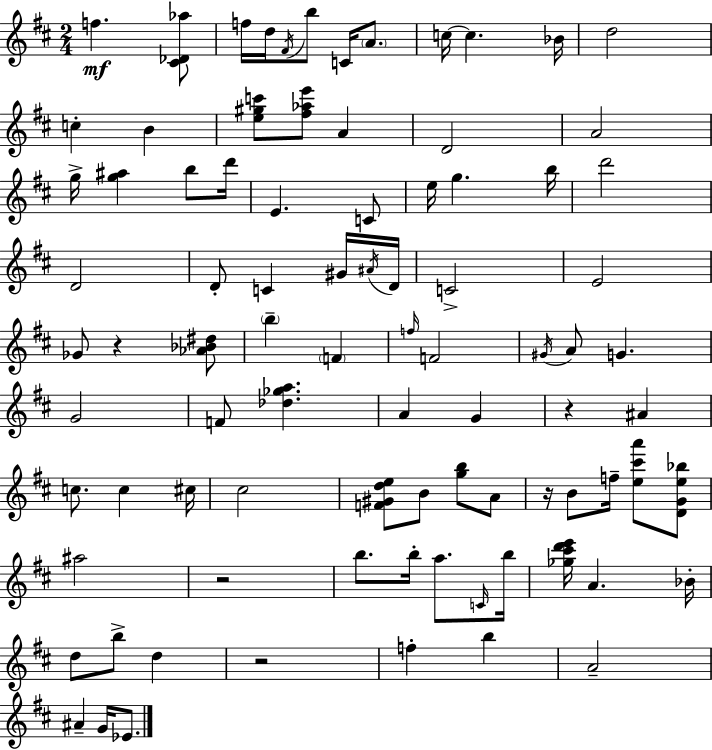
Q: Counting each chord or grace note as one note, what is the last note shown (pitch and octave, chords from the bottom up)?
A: Eb4